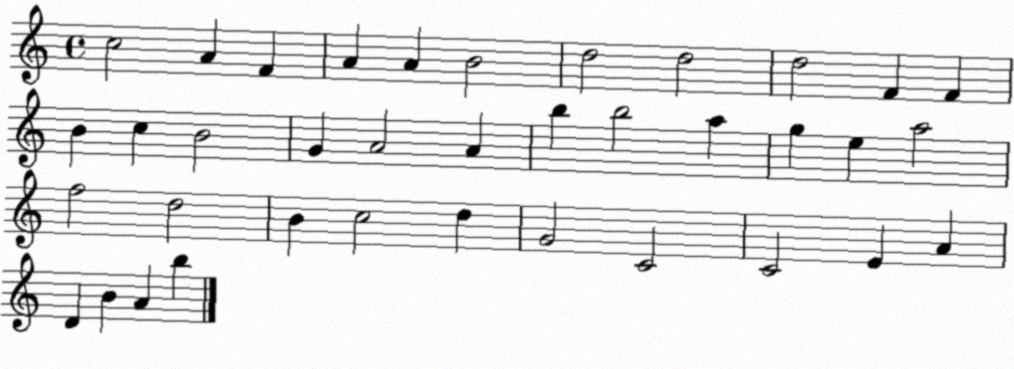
X:1
T:
M:C
L:1/8
K:C
c4 A2 F2 | A2 A2 B4 | d4 d4 | d4 F2 F2 |
B2 c2 B4 | G2 A4 A2 | b2 b4 a2 | g2 e2 a4 |
f4 d4 | B2 c4 d2 | G4 C4 | C4 E2 A2 |
D2 B2 A2 b2 |]